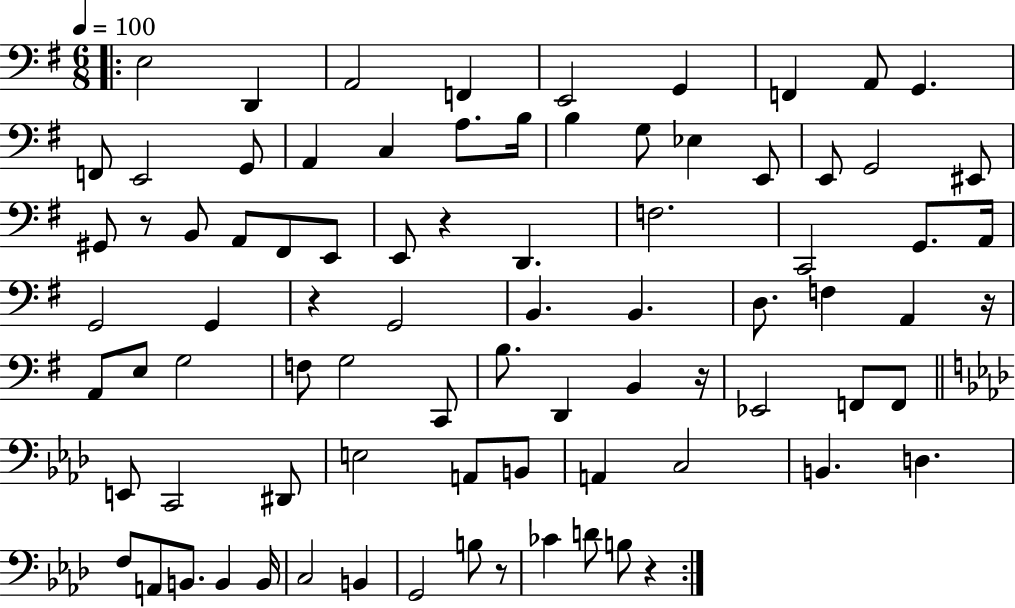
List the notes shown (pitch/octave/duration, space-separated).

E3/h D2/q A2/h F2/q E2/h G2/q F2/q A2/e G2/q. F2/e E2/h G2/e A2/q C3/q A3/e. B3/s B3/q G3/e Eb3/q E2/e E2/e G2/h E#2/e G#2/e R/e B2/e A2/e F#2/e E2/e E2/e R/q D2/q. F3/h. C2/h G2/e. A2/s G2/h G2/q R/q G2/h B2/q. B2/q. D3/e. F3/q A2/q R/s A2/e E3/e G3/h F3/e G3/h C2/e B3/e. D2/q B2/q R/s Eb2/h F2/e F2/e E2/e C2/h D#2/e E3/h A2/e B2/e A2/q C3/h B2/q. D3/q. F3/e A2/e B2/e. B2/q B2/s C3/h B2/q G2/h B3/e R/e Cb4/q D4/e B3/e R/q